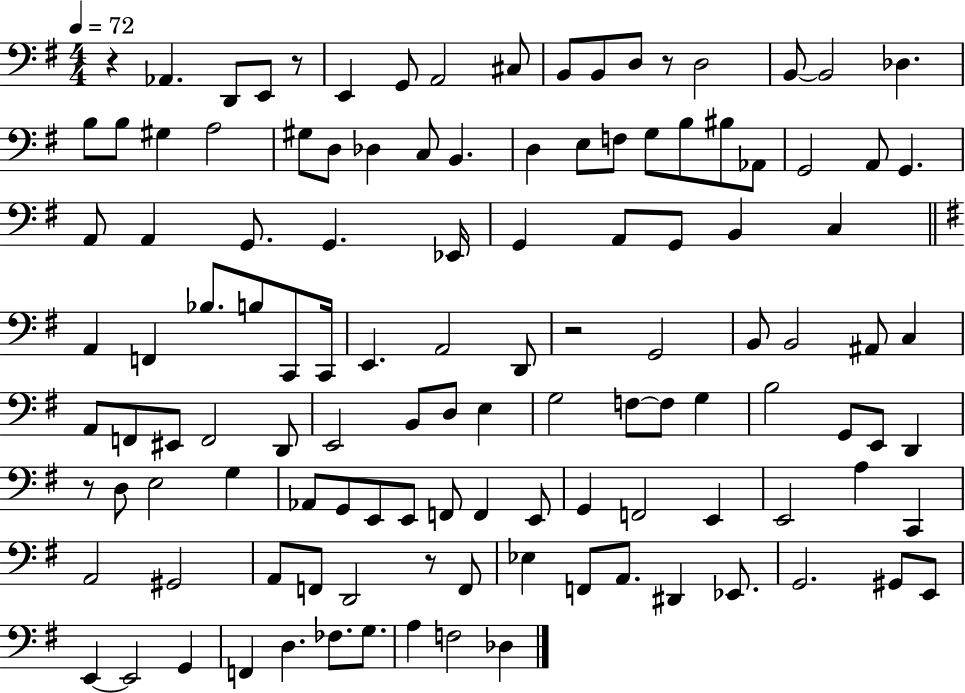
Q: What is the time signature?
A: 4/4